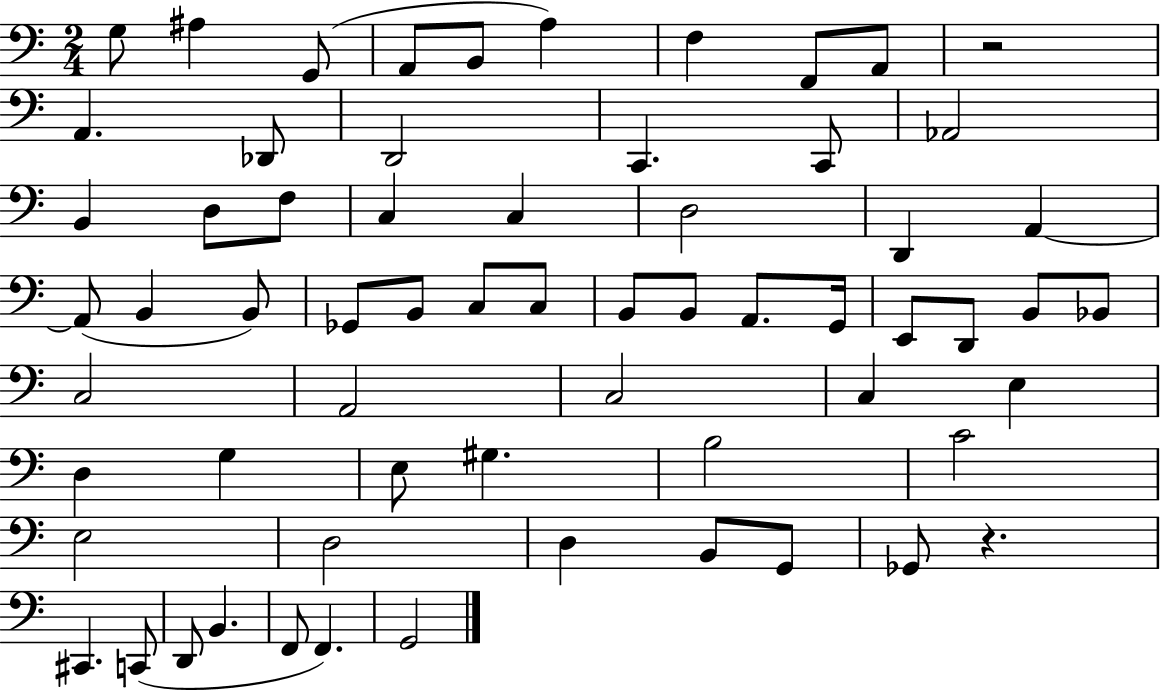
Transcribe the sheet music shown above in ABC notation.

X:1
T:
M:2/4
L:1/8
K:C clef=bass
G, ^A,2 (G,, | A,, B,, A,2) | F,2 F,, A,, | z4 |
A,,3 _D,, | D,,4 | C,,3 C,, | _A,,4 |
B,,2 D, F, | C,2 C,2 | D,4 | D,,2 A,,2- |
(A,, B,,2 B,,) | _G,, B,, C, C, | B,, B,, A,,3/2 G,,/2 | E,, D,, B,, _B,, |
C,4 | A,,4 | C,4 | C,2 E,2 |
D,2 G,2 | E, ^G,3 | B,4 | C4 |
E,4 | D,4 | D,2 B,, G,, | _G,, z3 |
^C,,3 (=C,, | D,, B,,3 | F,, F,,3) | G,,4 |]